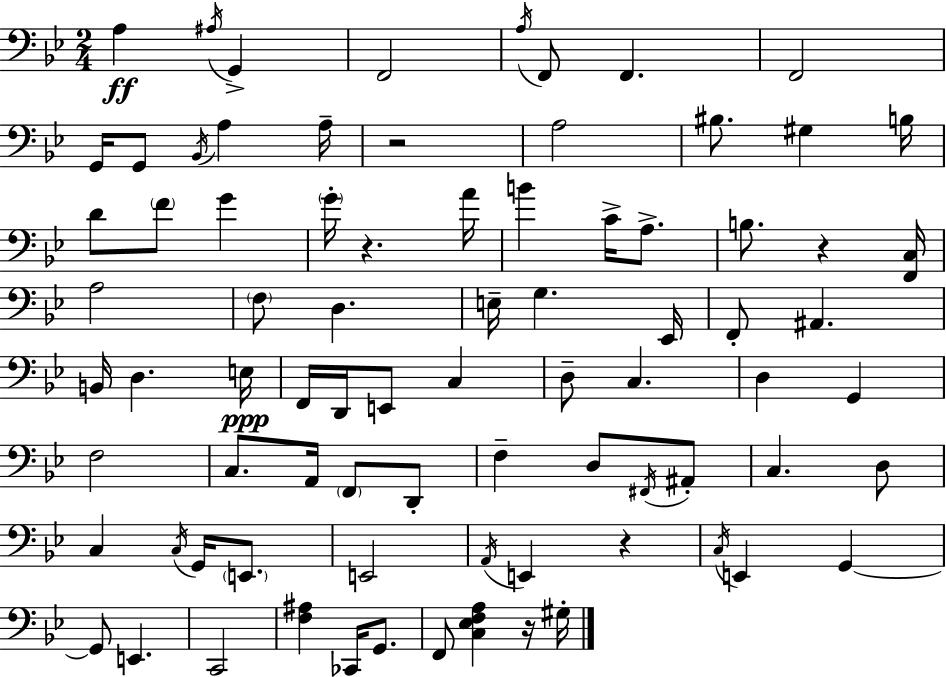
X:1
T:
M:2/4
L:1/8
K:Bb clef=bass
!ff!A,2 {/^A,/2} !accent!G,,2 | F,,4 | {/A,/2} F,, F,,3 | F,,4 |
G,,/2 G,, {/B,,/2} A,2 !tenuto!A,/2 | z4 | A,4 | ^B,3/2 ^G,2 =B,/2 |
D F G2 | .G/2 z3 A/2 | =B2 !accent!C/2 !accent!A,3/2 | =B,3/2 z2 [F,,C,]/2 |
A,4 | F, D,3 | !tenuto!=E,/2 G,3 _E,,/2 | .F,, ^A,,3 |
=B,,/2 D,3 !ppp!=E,/2 | F,,/2 D,,/2 =E,, C,2 | !tenuto!D, C,3 | D,2 G,,2 |
F,4 | C,3/2 A,,/2 F,, .D,, | !tenuto!F,2 D, {/^F,,/2} .^A,, | C,3 D, |
C,2 {/C,/2} G,,/2 =E,,3/2 | =E,,4 | {/A,,/2} =E,,2 z2 | {/C,/2} =E,,2 G,,2- |
G,, =E,,3 | C,,4 | [F,^A,]2 _C,,/2 G,,3/2 | F,, [C,E,F,A,]2 z/2 .^G,/2 |]